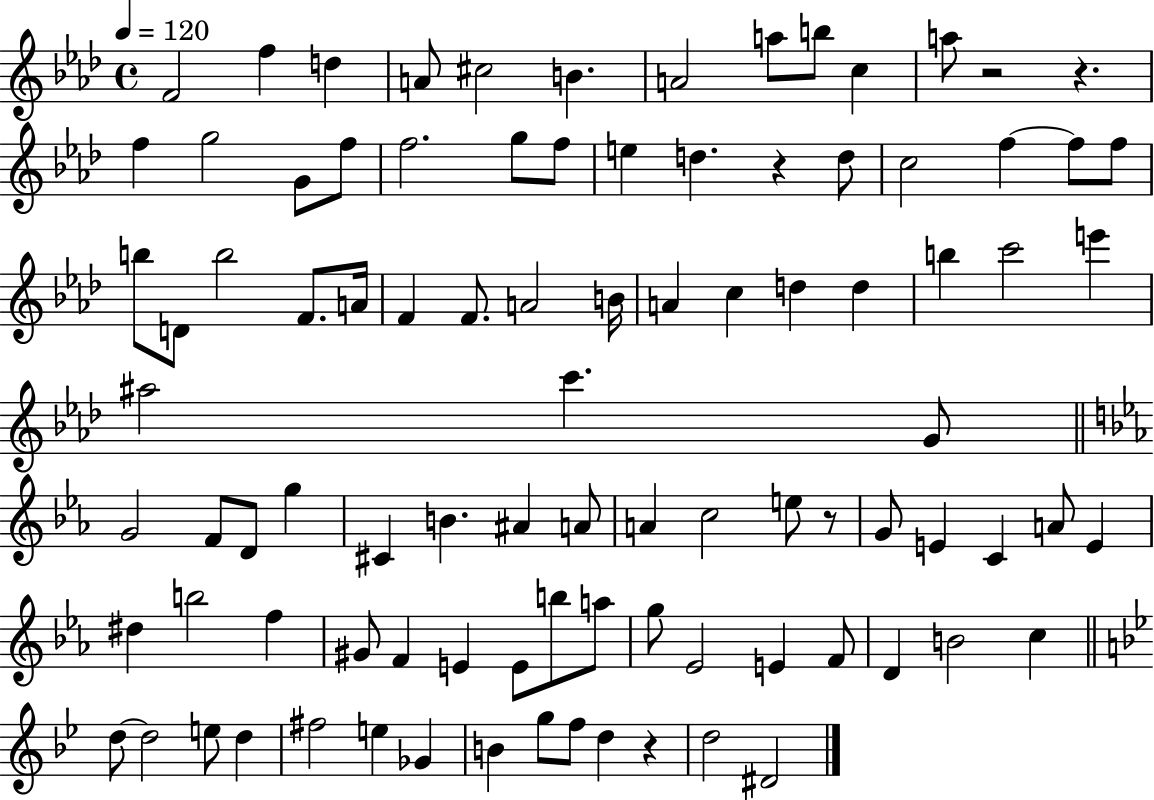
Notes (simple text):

F4/h F5/q D5/q A4/e C#5/h B4/q. A4/h A5/e B5/e C5/q A5/e R/h R/q. F5/q G5/h G4/e F5/e F5/h. G5/e F5/e E5/q D5/q. R/q D5/e C5/h F5/q F5/e F5/e B5/e D4/e B5/h F4/e. A4/s F4/q F4/e. A4/h B4/s A4/q C5/q D5/q D5/q B5/q C6/h E6/q A#5/h C6/q. G4/e G4/h F4/e D4/e G5/q C#4/q B4/q. A#4/q A4/e A4/q C5/h E5/e R/e G4/e E4/q C4/q A4/e E4/q D#5/q B5/h F5/q G#4/e F4/q E4/q E4/e B5/e A5/e G5/e Eb4/h E4/q F4/e D4/q B4/h C5/q D5/e D5/h E5/e D5/q F#5/h E5/q Gb4/q B4/q G5/e F5/e D5/q R/q D5/h D#4/h